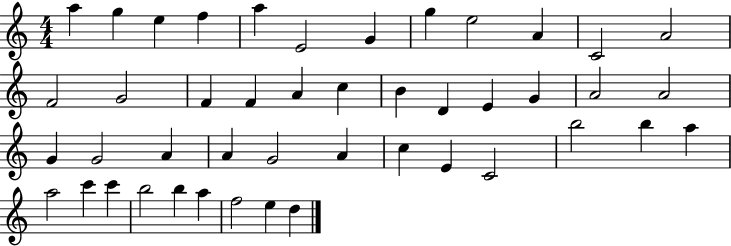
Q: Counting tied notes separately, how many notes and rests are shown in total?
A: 45